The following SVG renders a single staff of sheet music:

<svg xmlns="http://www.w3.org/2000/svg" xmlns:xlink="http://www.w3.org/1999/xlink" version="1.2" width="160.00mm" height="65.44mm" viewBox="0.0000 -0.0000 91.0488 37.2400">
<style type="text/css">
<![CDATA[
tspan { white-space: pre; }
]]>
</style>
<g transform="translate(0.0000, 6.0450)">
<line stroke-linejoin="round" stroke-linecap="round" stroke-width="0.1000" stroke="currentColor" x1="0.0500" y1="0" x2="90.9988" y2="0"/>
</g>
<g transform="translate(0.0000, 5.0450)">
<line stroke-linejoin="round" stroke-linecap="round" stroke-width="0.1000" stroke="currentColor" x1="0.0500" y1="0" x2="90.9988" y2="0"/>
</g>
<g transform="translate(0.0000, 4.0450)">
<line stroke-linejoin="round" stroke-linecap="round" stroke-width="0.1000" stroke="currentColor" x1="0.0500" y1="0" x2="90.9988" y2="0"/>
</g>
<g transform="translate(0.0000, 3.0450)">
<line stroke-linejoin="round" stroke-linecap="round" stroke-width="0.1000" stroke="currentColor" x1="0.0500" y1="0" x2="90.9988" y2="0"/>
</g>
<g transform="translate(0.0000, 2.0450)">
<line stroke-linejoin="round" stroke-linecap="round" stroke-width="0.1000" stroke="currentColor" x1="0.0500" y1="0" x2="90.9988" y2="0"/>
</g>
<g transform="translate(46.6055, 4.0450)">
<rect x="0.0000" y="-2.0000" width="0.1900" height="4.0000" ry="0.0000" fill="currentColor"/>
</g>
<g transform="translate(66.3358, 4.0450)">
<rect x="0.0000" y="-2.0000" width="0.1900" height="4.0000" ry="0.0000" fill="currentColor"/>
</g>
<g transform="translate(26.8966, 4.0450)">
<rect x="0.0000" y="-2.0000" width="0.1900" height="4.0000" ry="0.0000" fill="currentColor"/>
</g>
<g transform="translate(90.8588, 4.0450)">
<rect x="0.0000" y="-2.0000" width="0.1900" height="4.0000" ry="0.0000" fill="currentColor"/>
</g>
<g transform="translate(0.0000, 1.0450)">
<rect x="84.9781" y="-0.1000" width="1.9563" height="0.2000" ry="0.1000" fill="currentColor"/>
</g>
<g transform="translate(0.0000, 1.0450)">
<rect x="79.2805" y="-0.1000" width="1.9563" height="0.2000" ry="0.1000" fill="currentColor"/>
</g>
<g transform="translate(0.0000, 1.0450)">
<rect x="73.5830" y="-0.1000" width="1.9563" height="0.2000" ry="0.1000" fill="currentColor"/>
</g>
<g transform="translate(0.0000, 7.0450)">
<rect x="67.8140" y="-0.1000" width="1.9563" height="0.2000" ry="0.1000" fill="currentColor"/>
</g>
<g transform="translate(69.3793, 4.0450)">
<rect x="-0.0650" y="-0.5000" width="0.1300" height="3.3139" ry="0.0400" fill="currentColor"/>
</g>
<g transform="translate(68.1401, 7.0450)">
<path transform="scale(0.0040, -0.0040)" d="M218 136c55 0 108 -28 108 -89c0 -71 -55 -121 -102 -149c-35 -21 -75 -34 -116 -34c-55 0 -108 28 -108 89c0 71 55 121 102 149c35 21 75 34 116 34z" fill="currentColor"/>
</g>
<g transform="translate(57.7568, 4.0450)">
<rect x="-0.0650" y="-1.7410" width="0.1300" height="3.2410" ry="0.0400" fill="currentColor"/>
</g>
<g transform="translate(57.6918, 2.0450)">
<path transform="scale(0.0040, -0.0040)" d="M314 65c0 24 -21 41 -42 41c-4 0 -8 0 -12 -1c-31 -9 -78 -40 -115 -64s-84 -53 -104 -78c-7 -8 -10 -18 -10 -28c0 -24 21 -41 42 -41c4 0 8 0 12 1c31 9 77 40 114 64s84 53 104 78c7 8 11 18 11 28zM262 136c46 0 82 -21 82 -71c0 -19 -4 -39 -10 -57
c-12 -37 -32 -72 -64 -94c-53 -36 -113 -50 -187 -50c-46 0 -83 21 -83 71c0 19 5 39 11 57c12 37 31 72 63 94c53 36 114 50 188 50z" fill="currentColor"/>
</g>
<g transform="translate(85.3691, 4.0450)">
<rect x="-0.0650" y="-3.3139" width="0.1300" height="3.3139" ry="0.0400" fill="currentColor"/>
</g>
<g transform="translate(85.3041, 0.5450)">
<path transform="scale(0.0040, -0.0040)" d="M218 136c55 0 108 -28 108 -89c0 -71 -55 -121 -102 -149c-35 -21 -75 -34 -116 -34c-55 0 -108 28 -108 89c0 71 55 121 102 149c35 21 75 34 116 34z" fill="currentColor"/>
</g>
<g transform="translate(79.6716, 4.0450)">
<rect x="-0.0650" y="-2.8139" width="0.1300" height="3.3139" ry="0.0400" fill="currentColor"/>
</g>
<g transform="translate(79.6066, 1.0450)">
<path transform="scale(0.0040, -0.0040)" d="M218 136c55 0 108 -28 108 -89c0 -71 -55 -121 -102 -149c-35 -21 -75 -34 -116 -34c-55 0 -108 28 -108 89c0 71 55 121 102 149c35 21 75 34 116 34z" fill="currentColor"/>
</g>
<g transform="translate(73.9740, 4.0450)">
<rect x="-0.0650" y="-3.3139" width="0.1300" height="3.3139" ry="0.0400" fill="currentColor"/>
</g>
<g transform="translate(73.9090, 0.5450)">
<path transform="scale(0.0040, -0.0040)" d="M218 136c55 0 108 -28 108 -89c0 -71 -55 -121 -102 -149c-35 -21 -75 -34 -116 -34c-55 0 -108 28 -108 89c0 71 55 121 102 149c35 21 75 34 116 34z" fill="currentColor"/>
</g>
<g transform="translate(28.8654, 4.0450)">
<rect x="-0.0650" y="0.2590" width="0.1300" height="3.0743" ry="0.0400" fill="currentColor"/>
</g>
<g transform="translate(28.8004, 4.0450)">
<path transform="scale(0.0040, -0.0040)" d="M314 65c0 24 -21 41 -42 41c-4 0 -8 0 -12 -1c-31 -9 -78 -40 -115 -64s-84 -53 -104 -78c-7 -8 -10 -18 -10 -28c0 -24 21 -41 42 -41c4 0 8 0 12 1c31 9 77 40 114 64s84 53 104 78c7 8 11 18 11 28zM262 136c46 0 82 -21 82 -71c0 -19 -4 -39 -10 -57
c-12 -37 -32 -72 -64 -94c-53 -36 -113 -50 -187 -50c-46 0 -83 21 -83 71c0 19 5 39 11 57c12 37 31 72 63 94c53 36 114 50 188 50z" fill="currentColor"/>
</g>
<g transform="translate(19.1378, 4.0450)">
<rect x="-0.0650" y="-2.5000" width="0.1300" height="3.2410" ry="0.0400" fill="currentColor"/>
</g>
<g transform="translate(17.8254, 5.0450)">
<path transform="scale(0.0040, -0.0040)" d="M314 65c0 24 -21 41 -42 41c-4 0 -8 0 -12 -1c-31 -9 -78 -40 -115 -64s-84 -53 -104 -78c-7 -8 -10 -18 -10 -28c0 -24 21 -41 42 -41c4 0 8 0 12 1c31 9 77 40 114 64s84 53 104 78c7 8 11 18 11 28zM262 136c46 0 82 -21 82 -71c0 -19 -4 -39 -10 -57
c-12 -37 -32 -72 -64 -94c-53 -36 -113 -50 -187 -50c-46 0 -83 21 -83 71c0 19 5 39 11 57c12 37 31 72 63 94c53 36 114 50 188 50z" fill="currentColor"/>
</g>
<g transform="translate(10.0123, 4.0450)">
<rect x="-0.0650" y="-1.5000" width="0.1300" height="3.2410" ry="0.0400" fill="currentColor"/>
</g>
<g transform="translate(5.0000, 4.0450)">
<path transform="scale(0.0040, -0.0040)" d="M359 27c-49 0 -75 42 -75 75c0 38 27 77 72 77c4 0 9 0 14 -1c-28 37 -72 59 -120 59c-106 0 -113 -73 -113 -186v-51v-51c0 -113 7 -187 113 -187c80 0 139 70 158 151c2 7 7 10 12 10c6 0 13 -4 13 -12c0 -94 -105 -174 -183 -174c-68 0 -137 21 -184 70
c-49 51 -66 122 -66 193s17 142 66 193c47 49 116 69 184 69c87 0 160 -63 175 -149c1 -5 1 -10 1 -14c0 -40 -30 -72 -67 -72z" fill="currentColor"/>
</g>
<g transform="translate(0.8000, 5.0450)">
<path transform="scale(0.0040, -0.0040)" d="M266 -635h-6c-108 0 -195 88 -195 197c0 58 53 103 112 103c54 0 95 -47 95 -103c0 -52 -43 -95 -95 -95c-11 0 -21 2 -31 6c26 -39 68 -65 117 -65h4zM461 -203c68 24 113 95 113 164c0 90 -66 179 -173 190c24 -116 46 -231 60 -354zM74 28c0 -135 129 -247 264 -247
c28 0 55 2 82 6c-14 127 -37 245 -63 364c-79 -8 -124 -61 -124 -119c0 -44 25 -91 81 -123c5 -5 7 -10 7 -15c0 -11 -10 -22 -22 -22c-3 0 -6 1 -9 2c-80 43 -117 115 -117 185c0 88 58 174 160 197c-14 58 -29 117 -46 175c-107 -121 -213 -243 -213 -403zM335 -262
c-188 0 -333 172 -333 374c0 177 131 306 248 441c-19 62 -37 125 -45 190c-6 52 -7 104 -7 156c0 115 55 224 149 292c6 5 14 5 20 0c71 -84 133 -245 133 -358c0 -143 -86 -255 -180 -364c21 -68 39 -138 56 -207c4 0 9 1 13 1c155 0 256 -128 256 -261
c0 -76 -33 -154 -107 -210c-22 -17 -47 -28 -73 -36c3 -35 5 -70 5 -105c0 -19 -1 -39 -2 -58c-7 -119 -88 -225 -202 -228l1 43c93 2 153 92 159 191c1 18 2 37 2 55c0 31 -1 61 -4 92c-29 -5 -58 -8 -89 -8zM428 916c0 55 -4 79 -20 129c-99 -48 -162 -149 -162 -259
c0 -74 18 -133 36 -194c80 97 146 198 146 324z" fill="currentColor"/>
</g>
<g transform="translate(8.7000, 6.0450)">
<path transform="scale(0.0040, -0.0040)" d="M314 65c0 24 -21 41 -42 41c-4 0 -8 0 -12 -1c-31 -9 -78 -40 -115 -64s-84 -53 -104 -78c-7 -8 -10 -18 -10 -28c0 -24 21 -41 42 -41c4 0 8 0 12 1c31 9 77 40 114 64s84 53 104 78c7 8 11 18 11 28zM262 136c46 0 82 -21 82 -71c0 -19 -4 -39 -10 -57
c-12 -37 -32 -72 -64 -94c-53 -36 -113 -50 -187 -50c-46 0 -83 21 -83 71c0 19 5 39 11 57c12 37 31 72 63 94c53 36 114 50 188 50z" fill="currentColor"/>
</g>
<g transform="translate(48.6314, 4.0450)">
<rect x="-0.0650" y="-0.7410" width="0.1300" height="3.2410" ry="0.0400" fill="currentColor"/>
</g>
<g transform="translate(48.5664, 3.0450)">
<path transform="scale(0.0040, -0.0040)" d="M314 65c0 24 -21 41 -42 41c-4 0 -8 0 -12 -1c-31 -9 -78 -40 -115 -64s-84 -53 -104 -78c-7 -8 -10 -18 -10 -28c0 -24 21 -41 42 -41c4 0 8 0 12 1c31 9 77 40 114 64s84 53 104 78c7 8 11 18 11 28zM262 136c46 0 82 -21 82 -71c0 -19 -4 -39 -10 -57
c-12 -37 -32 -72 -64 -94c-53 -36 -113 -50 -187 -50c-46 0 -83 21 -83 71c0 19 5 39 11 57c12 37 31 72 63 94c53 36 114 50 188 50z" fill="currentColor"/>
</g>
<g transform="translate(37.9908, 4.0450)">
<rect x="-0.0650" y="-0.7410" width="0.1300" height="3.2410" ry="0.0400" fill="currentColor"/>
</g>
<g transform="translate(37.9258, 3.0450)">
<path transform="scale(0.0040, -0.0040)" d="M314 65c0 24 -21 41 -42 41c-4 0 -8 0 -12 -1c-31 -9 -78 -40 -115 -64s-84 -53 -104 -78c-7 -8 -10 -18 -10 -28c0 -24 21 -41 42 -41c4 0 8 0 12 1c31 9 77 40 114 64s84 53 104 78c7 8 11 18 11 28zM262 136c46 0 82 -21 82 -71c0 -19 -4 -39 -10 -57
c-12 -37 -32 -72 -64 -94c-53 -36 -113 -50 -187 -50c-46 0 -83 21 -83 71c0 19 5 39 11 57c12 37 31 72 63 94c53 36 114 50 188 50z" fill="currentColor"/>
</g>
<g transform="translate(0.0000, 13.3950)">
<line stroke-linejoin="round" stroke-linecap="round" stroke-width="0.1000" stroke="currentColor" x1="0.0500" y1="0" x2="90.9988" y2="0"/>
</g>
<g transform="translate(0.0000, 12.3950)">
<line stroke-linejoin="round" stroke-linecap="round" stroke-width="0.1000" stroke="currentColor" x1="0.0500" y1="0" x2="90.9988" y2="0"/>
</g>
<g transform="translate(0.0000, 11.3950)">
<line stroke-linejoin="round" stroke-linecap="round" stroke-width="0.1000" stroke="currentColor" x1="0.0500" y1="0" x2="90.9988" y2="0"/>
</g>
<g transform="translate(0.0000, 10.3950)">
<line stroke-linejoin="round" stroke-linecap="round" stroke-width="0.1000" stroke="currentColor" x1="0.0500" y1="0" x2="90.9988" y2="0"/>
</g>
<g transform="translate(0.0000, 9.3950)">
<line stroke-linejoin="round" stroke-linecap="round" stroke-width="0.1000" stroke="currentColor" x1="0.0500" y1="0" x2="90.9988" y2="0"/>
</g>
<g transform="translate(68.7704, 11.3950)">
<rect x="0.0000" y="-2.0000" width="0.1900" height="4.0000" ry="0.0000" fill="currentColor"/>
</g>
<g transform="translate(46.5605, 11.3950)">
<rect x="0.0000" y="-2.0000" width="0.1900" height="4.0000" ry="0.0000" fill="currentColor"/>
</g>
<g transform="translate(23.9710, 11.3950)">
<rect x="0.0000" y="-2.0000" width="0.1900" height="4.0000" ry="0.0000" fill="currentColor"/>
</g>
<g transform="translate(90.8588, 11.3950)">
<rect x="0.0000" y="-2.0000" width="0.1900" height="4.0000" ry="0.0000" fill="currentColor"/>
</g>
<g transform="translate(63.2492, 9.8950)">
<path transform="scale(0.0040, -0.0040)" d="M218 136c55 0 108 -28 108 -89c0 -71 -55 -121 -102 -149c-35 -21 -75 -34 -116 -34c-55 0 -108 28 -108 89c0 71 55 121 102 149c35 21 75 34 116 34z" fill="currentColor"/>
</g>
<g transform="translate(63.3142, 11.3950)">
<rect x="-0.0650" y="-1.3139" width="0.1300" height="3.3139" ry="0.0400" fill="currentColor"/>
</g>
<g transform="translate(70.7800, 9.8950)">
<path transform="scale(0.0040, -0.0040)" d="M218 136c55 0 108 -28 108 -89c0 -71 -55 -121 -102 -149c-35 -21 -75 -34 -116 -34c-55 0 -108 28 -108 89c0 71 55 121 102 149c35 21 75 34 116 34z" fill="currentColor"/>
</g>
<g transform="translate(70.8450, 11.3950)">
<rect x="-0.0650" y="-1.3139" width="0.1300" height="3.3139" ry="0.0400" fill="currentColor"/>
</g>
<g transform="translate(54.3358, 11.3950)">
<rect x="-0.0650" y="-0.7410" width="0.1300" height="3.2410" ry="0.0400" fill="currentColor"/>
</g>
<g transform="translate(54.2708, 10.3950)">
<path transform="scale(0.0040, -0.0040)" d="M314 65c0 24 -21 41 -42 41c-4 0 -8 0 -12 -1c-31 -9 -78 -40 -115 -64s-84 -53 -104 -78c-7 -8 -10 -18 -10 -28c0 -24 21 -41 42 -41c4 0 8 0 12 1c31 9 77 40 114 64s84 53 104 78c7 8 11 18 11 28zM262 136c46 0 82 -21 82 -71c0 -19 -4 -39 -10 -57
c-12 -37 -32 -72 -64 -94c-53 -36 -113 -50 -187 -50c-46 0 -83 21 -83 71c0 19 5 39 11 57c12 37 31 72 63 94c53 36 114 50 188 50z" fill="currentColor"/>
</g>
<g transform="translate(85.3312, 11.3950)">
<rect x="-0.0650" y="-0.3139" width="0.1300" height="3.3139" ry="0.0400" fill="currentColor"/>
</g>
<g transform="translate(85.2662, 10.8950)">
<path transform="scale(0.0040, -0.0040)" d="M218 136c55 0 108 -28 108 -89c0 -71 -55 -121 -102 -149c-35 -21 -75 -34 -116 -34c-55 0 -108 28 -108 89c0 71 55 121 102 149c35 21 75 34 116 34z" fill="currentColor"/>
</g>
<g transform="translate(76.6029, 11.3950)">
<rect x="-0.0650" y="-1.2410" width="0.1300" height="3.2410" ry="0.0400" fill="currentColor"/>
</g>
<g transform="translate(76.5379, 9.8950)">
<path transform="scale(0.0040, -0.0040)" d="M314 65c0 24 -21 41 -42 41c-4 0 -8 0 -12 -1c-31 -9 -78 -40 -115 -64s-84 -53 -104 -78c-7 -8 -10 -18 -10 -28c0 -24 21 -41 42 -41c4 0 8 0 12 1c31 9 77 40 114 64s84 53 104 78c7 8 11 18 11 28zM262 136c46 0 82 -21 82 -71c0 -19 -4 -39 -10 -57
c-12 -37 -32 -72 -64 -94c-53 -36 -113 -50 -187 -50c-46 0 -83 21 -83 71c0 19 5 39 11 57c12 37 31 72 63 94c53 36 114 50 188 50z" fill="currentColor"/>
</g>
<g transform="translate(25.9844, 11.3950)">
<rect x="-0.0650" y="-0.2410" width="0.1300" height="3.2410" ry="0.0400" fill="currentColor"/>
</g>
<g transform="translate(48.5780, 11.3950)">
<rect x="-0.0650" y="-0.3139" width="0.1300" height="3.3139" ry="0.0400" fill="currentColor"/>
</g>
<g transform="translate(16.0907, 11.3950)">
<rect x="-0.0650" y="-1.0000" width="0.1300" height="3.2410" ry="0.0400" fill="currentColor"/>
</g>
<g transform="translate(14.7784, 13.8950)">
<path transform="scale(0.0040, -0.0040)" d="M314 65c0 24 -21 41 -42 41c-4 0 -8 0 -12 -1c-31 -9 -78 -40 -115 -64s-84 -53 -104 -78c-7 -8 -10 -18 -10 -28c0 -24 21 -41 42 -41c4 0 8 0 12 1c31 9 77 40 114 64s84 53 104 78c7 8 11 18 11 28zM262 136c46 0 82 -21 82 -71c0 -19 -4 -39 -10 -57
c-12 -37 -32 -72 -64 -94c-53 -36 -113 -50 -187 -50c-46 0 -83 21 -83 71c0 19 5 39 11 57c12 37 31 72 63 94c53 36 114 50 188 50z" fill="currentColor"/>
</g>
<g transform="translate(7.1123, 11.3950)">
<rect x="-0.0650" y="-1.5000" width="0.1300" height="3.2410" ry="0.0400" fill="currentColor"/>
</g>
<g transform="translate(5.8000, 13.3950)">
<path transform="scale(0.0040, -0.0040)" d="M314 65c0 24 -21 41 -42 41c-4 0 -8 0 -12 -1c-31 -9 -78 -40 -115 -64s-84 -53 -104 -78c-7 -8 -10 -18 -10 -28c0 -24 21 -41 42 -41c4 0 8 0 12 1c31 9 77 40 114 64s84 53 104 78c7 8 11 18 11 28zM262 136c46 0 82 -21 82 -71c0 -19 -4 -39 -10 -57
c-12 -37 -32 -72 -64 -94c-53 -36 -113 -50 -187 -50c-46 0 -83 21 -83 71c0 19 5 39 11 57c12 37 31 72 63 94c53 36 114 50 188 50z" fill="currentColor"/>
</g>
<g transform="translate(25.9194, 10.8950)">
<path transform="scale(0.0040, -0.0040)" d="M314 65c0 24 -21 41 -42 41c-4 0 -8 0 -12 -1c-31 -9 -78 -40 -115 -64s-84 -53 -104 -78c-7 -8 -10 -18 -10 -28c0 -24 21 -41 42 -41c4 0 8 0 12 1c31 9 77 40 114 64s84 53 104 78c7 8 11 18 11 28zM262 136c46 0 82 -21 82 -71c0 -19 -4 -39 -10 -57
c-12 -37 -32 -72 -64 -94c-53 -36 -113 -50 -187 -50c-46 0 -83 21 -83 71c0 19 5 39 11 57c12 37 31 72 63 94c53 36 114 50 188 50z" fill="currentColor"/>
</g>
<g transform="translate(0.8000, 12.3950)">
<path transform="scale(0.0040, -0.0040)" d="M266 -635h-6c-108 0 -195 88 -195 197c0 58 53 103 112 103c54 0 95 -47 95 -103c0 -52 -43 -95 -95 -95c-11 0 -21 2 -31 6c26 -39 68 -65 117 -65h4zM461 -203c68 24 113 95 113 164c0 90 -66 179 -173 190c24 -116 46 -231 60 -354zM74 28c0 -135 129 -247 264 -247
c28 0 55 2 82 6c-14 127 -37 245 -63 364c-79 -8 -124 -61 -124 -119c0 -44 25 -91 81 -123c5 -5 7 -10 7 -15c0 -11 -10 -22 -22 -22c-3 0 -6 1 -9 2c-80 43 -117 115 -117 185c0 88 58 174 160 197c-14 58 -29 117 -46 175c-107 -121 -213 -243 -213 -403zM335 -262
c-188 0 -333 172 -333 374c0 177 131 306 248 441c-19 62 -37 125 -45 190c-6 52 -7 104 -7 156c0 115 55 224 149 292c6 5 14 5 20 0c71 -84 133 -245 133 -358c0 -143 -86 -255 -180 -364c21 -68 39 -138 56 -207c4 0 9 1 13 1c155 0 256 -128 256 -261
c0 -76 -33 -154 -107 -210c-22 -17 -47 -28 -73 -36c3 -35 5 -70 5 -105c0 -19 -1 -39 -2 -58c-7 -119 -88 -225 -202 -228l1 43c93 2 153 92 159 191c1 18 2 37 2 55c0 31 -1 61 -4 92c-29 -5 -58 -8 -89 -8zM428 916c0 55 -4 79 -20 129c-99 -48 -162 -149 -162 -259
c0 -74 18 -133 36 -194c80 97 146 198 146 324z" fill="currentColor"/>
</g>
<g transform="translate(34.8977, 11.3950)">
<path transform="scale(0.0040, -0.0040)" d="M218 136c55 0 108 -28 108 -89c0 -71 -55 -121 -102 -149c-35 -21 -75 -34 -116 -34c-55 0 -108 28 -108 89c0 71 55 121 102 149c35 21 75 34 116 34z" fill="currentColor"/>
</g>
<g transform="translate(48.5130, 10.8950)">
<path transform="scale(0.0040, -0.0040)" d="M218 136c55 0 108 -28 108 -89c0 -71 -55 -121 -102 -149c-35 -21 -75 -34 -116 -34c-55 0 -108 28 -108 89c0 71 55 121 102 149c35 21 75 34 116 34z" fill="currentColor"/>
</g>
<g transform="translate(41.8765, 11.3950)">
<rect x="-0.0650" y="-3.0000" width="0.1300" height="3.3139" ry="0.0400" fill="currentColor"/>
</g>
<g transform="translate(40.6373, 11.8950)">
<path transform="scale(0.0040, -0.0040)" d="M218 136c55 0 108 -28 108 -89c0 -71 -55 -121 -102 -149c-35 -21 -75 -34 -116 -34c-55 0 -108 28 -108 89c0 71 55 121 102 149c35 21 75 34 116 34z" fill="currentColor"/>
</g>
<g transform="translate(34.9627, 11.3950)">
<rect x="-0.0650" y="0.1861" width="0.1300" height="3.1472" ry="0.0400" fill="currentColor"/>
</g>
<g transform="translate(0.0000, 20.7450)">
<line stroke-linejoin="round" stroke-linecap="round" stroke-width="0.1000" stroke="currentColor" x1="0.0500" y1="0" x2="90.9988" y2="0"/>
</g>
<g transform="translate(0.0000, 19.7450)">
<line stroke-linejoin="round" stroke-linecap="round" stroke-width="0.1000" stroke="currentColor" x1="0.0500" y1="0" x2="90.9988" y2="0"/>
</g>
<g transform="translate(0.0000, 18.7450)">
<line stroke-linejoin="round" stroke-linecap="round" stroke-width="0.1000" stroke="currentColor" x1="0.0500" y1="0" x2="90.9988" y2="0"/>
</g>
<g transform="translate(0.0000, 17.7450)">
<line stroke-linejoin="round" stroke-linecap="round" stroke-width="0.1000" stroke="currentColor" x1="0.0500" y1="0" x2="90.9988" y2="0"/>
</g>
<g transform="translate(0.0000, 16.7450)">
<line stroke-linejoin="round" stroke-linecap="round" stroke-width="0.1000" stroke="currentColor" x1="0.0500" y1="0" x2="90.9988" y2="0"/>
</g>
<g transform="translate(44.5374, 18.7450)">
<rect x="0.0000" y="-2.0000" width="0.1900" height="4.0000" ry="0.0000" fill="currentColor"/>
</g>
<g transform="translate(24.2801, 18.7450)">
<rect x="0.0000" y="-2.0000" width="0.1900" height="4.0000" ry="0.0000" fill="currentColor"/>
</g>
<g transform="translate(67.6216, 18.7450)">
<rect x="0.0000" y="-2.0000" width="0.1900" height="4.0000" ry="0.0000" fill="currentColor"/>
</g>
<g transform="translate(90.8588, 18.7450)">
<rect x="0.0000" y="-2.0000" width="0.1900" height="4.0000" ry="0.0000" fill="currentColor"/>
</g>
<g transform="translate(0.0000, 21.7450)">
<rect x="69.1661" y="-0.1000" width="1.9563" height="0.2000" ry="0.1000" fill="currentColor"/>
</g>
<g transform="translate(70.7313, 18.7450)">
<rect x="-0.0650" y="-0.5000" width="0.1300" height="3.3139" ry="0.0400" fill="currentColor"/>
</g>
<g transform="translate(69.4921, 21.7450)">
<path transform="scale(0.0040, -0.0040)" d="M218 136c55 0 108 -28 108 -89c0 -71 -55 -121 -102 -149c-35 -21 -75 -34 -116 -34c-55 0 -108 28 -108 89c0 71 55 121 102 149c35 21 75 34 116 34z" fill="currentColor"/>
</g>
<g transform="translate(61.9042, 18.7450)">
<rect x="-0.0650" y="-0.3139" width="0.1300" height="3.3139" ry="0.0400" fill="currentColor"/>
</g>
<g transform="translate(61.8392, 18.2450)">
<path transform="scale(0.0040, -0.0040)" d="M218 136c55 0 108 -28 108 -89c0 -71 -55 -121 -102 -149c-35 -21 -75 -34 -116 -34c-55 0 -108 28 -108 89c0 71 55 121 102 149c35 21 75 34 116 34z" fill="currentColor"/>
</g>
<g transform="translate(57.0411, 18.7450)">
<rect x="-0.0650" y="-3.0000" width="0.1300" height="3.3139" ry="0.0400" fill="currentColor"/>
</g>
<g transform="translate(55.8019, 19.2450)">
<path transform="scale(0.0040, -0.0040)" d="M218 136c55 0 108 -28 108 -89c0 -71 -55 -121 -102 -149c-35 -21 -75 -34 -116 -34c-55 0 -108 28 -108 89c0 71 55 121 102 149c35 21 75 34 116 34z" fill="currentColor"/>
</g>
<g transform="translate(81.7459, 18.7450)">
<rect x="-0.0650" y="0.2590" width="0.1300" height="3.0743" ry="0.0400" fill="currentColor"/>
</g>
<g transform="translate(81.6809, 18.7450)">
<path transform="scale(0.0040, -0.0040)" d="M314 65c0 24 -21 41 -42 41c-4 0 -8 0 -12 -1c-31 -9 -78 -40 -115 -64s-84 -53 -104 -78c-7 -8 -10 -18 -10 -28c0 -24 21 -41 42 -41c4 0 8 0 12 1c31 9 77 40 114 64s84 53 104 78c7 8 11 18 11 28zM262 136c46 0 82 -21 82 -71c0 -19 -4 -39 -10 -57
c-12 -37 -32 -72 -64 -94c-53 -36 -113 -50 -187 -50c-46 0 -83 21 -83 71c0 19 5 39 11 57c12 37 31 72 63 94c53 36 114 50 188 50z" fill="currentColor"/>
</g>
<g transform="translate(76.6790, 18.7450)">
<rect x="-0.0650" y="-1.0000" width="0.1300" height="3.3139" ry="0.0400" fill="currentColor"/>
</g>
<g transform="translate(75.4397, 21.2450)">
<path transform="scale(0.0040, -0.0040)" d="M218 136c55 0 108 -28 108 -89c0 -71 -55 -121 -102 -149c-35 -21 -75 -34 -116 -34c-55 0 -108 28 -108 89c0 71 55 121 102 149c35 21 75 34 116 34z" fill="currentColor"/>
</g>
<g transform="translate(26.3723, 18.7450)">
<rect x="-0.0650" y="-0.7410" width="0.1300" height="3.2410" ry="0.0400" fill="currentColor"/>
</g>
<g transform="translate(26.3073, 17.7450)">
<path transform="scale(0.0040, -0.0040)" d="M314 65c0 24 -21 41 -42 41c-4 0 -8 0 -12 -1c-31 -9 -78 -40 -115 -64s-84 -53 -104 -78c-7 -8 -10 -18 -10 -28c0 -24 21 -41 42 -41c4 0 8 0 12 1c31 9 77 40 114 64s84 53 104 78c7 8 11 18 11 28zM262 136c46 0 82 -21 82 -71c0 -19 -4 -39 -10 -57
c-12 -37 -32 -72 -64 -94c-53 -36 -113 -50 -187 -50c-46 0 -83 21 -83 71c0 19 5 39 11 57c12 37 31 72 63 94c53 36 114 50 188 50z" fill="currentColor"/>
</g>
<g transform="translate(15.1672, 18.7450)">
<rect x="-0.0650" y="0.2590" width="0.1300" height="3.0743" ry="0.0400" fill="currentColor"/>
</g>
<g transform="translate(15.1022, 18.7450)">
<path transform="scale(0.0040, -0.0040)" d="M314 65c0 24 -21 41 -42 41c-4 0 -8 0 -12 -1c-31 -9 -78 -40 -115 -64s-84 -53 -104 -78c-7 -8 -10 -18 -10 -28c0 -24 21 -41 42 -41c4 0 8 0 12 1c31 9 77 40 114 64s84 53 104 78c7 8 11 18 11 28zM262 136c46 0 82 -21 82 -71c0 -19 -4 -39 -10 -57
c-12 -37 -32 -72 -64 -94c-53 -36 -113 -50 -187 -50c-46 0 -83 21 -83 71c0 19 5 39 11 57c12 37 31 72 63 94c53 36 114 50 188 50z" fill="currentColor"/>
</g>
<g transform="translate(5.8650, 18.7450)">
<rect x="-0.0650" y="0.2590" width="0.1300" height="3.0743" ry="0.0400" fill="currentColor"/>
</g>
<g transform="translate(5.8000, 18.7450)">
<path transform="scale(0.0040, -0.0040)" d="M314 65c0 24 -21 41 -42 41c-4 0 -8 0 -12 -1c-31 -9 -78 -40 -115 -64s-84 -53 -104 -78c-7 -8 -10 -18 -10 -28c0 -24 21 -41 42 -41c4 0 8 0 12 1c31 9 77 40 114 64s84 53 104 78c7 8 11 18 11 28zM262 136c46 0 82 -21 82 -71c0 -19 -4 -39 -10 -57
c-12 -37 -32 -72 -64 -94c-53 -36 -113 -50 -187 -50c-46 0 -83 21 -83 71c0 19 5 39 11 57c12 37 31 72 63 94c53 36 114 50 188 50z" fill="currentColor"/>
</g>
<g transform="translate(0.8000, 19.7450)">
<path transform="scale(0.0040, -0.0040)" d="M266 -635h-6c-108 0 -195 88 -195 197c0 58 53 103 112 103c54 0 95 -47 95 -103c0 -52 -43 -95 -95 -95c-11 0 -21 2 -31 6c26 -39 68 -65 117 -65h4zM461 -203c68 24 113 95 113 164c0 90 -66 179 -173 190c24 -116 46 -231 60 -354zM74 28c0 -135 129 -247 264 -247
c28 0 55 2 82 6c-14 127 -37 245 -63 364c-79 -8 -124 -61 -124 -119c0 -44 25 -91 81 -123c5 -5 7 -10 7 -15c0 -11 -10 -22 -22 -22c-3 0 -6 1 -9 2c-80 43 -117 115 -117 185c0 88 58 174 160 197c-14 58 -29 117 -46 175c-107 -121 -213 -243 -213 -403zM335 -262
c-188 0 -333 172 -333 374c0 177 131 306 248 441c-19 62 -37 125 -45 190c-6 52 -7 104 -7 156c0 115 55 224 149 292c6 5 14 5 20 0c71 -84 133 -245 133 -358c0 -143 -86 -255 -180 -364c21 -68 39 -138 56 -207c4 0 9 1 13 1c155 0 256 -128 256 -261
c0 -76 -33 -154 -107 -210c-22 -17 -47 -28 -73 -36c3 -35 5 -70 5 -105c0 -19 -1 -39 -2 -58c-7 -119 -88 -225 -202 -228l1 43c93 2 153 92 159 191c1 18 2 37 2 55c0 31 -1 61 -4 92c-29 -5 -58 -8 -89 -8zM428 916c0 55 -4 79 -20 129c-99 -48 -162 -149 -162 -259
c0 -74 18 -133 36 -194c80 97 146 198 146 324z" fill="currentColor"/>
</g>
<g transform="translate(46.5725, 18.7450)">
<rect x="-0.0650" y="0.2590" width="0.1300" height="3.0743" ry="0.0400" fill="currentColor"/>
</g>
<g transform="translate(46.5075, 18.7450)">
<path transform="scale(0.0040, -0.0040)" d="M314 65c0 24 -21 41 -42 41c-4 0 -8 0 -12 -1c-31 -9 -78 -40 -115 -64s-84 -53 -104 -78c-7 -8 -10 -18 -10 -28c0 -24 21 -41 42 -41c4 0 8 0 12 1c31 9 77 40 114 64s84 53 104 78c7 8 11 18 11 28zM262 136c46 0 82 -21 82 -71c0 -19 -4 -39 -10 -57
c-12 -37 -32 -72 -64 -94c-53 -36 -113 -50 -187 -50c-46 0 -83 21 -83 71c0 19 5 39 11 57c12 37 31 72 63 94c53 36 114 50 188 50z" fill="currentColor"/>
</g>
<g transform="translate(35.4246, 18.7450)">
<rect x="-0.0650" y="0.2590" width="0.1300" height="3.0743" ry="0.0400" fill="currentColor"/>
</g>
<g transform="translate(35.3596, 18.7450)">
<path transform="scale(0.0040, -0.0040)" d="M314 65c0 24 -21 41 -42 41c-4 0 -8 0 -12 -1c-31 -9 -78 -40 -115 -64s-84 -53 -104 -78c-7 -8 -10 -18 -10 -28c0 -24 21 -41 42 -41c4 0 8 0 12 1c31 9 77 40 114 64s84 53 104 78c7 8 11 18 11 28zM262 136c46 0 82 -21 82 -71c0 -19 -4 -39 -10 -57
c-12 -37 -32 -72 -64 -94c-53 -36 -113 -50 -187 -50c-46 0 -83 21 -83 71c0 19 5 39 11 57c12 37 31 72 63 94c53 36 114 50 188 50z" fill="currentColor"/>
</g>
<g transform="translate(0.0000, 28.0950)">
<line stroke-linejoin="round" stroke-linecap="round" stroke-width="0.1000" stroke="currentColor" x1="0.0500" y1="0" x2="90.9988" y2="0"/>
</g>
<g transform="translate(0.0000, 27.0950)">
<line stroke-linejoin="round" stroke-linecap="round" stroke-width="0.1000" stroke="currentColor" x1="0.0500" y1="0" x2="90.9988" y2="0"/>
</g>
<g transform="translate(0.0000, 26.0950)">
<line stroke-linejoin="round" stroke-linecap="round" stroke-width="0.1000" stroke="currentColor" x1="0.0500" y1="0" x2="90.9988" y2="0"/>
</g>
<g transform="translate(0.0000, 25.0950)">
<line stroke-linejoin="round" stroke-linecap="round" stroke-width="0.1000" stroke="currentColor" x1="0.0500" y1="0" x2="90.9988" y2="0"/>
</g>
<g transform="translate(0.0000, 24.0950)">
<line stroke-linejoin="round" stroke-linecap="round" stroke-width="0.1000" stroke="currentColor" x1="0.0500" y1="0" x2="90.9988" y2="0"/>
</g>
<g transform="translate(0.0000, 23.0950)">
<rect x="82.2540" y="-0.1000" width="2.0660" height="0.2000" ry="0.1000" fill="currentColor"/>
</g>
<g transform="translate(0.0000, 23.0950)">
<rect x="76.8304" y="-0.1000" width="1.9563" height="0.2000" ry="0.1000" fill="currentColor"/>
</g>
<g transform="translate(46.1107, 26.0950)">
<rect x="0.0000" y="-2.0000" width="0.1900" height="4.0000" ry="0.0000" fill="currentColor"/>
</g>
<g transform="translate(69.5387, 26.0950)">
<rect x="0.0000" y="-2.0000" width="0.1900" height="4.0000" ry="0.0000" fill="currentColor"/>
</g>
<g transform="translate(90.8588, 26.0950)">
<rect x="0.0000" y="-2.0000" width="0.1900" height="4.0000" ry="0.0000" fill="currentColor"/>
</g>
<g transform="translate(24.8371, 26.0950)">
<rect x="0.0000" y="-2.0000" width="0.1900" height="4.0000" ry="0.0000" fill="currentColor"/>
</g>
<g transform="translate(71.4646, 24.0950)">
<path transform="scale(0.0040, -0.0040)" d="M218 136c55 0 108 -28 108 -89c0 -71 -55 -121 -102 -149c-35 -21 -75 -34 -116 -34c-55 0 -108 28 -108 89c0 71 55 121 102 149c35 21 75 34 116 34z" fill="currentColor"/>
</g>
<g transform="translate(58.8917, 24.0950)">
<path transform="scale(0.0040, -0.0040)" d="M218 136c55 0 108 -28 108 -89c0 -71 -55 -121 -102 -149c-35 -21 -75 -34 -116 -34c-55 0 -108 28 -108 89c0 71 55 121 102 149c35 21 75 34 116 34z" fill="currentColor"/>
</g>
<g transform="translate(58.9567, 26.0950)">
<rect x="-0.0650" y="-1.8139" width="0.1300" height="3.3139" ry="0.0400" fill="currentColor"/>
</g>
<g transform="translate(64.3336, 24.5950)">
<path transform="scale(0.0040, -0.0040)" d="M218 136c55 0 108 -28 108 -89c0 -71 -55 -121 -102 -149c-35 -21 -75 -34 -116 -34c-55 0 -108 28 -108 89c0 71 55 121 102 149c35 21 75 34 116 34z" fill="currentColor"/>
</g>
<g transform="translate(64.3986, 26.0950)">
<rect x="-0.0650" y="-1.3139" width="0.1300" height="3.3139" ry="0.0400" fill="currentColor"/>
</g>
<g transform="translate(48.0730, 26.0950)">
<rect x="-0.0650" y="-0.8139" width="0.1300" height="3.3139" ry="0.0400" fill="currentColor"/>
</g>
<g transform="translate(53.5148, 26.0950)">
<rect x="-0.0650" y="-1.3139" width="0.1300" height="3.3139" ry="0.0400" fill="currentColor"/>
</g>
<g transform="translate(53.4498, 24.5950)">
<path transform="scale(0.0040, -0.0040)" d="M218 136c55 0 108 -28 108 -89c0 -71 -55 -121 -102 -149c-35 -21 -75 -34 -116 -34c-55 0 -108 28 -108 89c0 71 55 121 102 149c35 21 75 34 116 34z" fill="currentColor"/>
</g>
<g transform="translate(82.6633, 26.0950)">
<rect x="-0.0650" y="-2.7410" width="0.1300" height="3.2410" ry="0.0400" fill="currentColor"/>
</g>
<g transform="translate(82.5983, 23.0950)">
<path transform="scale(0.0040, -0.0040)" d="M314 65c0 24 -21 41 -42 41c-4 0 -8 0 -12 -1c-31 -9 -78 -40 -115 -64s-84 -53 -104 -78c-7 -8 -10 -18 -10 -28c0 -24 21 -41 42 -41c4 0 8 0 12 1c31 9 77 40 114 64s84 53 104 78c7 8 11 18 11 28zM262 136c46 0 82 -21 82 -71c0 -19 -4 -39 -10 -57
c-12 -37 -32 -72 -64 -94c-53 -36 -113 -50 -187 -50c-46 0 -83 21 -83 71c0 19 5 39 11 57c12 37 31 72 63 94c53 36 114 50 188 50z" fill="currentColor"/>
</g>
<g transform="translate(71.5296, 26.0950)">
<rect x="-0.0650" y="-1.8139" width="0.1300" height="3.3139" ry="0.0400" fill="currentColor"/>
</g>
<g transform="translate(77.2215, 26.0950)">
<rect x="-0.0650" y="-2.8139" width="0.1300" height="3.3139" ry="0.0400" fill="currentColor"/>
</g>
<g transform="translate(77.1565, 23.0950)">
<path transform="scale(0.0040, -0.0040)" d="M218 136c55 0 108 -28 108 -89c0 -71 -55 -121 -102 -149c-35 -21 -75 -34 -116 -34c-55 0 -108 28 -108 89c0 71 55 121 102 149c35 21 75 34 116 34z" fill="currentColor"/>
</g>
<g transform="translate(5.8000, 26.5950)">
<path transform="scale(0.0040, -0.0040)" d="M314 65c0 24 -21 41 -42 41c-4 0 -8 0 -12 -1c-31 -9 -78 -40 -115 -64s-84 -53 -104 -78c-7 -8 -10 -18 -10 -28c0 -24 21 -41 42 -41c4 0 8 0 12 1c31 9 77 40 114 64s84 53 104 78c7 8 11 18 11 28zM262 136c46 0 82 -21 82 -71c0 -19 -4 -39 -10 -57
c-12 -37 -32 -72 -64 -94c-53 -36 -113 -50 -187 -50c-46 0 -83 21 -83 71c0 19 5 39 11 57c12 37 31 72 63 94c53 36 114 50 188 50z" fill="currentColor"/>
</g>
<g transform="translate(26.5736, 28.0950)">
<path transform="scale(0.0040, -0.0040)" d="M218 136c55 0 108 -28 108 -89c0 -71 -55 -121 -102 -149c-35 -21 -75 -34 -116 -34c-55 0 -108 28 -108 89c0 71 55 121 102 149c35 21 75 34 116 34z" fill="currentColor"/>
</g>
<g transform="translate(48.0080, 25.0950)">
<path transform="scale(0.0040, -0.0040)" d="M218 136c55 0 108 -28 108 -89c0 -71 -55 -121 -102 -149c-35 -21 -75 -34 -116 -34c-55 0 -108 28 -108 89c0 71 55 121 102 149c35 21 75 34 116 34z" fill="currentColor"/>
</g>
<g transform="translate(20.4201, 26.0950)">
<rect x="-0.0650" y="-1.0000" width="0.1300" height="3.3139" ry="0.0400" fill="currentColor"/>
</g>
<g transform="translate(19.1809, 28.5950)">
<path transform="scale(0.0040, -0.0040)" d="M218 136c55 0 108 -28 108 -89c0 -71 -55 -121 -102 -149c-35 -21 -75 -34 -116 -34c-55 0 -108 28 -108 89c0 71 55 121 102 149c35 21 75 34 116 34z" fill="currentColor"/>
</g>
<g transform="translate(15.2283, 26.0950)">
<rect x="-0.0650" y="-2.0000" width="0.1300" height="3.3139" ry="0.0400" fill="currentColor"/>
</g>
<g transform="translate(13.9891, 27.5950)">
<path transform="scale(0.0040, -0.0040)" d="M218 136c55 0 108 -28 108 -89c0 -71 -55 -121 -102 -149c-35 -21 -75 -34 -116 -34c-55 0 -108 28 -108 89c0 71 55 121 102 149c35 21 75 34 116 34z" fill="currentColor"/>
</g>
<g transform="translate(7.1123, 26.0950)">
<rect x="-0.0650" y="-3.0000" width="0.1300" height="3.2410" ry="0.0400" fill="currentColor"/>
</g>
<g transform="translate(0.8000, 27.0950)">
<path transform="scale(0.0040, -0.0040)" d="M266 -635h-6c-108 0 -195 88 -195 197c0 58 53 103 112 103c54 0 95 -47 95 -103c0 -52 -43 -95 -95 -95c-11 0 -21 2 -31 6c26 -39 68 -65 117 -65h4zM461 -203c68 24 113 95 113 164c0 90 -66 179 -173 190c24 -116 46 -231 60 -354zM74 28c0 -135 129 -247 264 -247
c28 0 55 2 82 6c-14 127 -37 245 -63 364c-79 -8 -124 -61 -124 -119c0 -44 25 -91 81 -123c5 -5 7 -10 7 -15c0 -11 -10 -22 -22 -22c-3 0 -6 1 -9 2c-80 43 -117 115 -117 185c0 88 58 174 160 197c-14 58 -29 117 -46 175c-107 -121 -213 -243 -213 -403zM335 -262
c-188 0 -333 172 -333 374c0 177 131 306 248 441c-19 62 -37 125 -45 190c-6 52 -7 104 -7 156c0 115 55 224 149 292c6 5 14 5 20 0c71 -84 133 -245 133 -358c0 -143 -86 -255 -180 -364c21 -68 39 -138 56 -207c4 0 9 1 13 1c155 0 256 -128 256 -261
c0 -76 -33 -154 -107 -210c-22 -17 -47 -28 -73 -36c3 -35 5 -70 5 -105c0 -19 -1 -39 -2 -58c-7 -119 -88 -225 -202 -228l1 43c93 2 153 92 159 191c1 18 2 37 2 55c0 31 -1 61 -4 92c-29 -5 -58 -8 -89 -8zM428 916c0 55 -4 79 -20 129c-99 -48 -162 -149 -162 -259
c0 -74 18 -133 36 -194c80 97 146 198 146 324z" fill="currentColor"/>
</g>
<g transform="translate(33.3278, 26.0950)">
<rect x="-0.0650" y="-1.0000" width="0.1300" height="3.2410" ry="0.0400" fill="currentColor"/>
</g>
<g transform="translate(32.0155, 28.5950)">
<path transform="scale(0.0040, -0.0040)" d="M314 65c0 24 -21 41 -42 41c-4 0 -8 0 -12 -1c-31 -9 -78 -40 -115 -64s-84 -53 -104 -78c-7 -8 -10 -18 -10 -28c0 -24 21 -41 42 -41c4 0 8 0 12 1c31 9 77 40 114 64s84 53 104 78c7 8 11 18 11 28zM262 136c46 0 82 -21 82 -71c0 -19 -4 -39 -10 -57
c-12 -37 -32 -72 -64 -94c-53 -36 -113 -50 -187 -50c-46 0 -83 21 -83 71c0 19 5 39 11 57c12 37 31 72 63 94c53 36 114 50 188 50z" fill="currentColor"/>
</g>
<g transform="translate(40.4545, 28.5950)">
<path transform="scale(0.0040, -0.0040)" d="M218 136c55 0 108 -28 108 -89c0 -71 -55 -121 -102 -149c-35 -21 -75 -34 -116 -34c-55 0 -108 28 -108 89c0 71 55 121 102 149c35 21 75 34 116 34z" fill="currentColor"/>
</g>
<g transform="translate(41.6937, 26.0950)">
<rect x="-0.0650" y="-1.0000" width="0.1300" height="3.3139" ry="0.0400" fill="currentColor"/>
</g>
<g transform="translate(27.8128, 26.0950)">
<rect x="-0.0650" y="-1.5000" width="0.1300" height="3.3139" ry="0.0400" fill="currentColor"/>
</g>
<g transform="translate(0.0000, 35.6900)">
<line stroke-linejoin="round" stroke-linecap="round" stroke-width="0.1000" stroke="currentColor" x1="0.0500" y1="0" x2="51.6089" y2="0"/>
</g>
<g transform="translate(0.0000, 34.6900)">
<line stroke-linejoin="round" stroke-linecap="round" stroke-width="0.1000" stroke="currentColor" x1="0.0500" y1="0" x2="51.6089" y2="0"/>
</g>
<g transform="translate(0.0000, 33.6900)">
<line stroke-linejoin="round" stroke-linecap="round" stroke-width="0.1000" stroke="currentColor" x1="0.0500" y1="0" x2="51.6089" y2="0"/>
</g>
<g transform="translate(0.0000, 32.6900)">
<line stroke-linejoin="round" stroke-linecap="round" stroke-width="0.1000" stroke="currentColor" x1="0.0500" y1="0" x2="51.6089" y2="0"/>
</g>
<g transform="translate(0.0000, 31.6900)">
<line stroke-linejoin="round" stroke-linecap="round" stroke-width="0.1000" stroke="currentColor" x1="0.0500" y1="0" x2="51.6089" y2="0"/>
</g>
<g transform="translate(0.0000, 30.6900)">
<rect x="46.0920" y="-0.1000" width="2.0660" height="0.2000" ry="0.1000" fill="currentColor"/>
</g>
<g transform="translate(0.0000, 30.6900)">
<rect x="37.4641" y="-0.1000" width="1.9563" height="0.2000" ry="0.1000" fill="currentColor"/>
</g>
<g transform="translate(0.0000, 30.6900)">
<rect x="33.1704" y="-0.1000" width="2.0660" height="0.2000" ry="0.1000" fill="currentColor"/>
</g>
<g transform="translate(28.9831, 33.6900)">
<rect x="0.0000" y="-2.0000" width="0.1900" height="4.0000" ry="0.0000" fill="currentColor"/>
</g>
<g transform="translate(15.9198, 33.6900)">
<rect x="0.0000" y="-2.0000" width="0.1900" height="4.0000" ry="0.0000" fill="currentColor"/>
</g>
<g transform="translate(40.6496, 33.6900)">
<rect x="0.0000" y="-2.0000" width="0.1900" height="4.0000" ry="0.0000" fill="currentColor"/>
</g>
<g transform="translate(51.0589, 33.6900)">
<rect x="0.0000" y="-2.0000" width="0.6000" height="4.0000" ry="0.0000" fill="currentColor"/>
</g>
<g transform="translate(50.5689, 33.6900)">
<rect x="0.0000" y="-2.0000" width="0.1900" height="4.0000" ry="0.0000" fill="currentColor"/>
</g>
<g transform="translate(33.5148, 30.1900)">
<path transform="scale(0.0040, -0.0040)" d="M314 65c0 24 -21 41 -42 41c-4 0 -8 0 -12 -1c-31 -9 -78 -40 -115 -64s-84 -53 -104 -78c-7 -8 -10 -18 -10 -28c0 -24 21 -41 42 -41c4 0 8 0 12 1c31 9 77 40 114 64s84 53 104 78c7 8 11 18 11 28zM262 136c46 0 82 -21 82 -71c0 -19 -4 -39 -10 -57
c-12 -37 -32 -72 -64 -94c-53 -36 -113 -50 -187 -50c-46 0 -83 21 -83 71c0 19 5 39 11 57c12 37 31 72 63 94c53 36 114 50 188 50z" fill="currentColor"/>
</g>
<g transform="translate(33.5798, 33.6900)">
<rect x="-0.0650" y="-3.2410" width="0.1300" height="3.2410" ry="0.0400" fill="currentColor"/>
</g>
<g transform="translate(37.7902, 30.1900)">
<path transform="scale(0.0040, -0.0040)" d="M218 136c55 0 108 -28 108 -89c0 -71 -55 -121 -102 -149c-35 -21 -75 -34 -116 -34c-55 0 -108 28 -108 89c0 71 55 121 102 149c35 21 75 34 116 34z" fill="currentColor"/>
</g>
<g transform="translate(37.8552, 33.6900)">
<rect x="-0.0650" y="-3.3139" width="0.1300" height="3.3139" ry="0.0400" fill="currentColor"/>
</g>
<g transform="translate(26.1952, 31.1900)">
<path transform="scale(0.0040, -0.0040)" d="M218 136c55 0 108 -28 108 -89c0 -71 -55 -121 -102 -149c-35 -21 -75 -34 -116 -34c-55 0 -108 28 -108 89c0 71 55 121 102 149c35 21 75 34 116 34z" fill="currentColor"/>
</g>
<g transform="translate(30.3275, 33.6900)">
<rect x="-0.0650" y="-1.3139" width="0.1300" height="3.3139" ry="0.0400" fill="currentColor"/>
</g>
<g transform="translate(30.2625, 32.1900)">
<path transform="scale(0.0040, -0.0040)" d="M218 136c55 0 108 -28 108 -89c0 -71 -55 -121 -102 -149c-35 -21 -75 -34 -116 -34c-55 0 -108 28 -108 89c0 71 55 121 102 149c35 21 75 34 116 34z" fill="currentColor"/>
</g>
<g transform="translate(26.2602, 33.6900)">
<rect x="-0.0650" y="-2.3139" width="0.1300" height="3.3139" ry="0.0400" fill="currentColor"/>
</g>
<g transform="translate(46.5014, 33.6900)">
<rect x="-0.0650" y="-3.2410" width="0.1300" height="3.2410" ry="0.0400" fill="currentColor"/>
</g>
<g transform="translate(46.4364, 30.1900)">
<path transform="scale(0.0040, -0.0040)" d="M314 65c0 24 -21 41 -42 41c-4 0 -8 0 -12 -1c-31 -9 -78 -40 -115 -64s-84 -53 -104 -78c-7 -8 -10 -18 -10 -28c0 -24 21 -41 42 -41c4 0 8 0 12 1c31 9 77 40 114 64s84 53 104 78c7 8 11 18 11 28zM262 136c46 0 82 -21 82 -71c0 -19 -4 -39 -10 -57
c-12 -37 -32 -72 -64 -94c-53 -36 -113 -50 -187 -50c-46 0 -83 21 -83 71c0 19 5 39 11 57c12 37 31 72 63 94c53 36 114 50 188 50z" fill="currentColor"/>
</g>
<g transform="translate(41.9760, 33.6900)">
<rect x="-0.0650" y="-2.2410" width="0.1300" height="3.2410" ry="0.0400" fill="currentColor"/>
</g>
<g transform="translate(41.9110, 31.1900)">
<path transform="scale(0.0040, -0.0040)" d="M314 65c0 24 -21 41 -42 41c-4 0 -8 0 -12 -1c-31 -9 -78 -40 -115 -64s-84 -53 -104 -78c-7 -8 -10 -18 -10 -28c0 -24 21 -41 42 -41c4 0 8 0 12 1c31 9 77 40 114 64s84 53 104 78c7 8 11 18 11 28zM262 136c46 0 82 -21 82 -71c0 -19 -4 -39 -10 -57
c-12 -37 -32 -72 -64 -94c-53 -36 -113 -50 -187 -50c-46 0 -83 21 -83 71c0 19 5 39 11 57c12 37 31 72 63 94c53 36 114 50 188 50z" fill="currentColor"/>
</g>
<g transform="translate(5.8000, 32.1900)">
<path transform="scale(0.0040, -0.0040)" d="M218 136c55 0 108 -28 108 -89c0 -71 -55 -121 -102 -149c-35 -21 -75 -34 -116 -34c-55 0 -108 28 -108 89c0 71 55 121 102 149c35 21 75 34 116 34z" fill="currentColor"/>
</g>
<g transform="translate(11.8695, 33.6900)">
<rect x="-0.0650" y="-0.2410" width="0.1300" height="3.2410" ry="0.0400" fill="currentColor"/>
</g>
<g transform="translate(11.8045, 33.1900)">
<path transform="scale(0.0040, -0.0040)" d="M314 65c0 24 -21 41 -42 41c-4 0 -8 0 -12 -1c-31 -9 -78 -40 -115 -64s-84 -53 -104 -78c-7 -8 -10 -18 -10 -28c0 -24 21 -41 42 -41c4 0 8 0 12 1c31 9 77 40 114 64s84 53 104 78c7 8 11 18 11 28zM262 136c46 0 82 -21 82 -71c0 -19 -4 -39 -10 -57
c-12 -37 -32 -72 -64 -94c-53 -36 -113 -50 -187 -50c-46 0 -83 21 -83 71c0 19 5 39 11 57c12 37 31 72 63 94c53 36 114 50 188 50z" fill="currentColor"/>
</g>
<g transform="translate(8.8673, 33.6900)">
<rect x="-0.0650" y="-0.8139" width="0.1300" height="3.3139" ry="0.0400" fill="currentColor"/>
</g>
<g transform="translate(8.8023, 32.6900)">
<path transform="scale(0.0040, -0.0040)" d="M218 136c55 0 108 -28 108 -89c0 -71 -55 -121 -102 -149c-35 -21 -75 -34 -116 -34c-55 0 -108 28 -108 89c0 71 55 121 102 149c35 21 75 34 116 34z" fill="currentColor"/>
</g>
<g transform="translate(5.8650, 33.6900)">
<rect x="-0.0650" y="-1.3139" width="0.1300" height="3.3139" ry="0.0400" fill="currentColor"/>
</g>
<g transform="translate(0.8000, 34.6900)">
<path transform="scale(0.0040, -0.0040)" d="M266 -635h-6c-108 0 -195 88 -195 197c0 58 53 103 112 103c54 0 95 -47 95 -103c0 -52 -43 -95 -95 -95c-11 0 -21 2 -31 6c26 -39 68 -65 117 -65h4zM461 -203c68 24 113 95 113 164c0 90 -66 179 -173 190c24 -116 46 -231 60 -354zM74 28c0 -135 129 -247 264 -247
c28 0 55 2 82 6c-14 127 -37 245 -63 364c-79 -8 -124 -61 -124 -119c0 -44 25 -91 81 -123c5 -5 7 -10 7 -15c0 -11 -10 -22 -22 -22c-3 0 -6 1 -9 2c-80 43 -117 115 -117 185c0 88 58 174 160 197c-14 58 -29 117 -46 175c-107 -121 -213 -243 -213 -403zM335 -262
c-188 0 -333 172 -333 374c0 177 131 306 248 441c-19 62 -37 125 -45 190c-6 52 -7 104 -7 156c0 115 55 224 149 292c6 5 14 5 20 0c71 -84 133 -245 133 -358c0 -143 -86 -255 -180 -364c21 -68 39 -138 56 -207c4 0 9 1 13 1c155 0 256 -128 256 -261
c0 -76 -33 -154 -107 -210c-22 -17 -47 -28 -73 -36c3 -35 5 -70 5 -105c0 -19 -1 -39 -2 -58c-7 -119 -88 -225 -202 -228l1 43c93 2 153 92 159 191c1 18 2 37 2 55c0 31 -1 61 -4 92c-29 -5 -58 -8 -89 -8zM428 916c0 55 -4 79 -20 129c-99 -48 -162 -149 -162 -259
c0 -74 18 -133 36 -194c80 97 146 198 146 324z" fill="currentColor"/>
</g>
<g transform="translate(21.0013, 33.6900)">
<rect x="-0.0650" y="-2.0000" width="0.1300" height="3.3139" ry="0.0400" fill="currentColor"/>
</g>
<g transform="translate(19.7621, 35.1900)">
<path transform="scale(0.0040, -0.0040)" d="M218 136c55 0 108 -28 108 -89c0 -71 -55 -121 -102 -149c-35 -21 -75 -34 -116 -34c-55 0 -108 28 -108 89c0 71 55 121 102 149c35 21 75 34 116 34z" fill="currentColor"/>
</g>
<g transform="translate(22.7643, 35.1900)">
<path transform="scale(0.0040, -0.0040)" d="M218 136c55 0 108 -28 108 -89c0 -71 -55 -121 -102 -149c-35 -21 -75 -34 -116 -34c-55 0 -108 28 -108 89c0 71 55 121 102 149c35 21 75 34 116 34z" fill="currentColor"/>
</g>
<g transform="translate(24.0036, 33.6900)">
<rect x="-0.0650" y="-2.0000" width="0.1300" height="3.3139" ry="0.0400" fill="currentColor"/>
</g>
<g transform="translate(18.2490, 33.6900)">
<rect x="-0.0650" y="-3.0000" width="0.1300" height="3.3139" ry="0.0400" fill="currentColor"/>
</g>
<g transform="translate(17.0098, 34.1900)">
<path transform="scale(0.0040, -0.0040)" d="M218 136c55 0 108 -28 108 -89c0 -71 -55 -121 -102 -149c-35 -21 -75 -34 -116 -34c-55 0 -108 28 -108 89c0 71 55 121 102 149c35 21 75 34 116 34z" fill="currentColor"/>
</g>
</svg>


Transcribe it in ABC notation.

X:1
T:
M:C
L:1/8
K:C
E4 G4 | B4 d4 | d4 f4 | C2 b2 a2 b2 |
E4 D4 | c4 B2 A2 | c2 d4 e2 | e2 e4 c2 |
B4 B4 | d4 B4 | B4 A2 c2 | C2 D2 B4 |
A4 F2 D2 | E2 D4 D2 | d2 e2 f2 e2 | f2 a2 a4 |
e2 d2 c4 | A2 F2 F2 g2 | e2 b4 b2 | g4 b4 |]